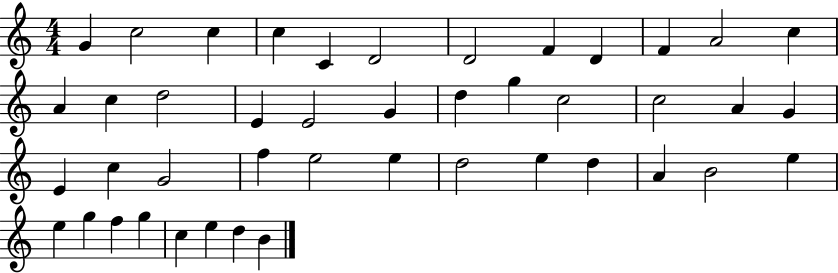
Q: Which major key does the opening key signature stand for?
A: C major